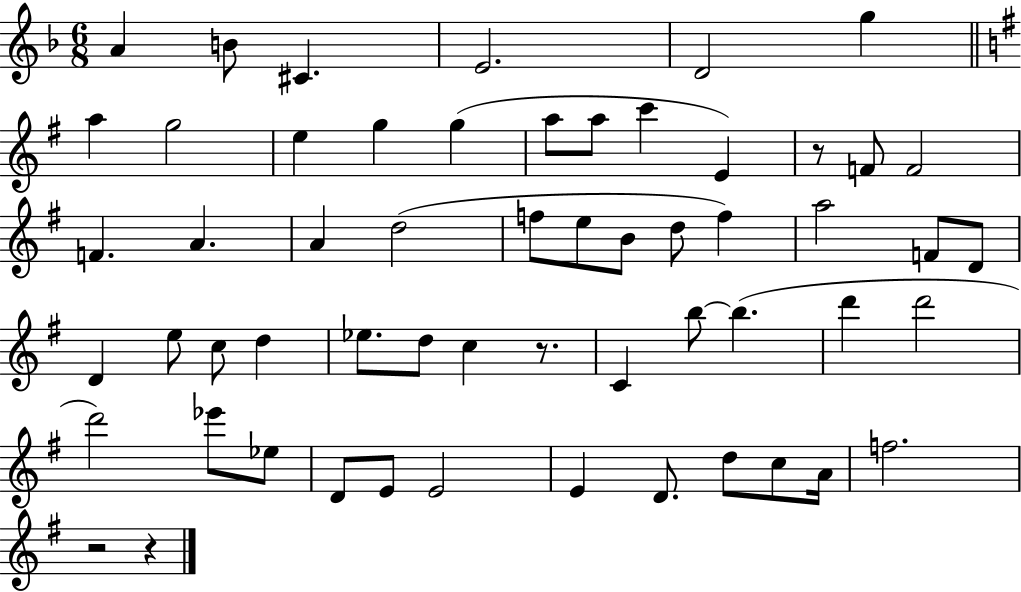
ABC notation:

X:1
T:
M:6/8
L:1/8
K:F
A2 =B ^C3 | E6 | D4 g2 ||
K:G
a2 g4 | e2 g2 (g2 | a a c'2 E2) | z =F =F4 |
=F3 A3 | A2 (d4 | =f e B d =f2) | a4 =F D |
D2 e c d2 | _e3/2 d c2 z3/2 | C2 b- (b3 | d'2 d'4 |
d'4) _e' _e | D E E4 | E2 D3/2 d c A/2 | =f6 |
z4 z2 |]